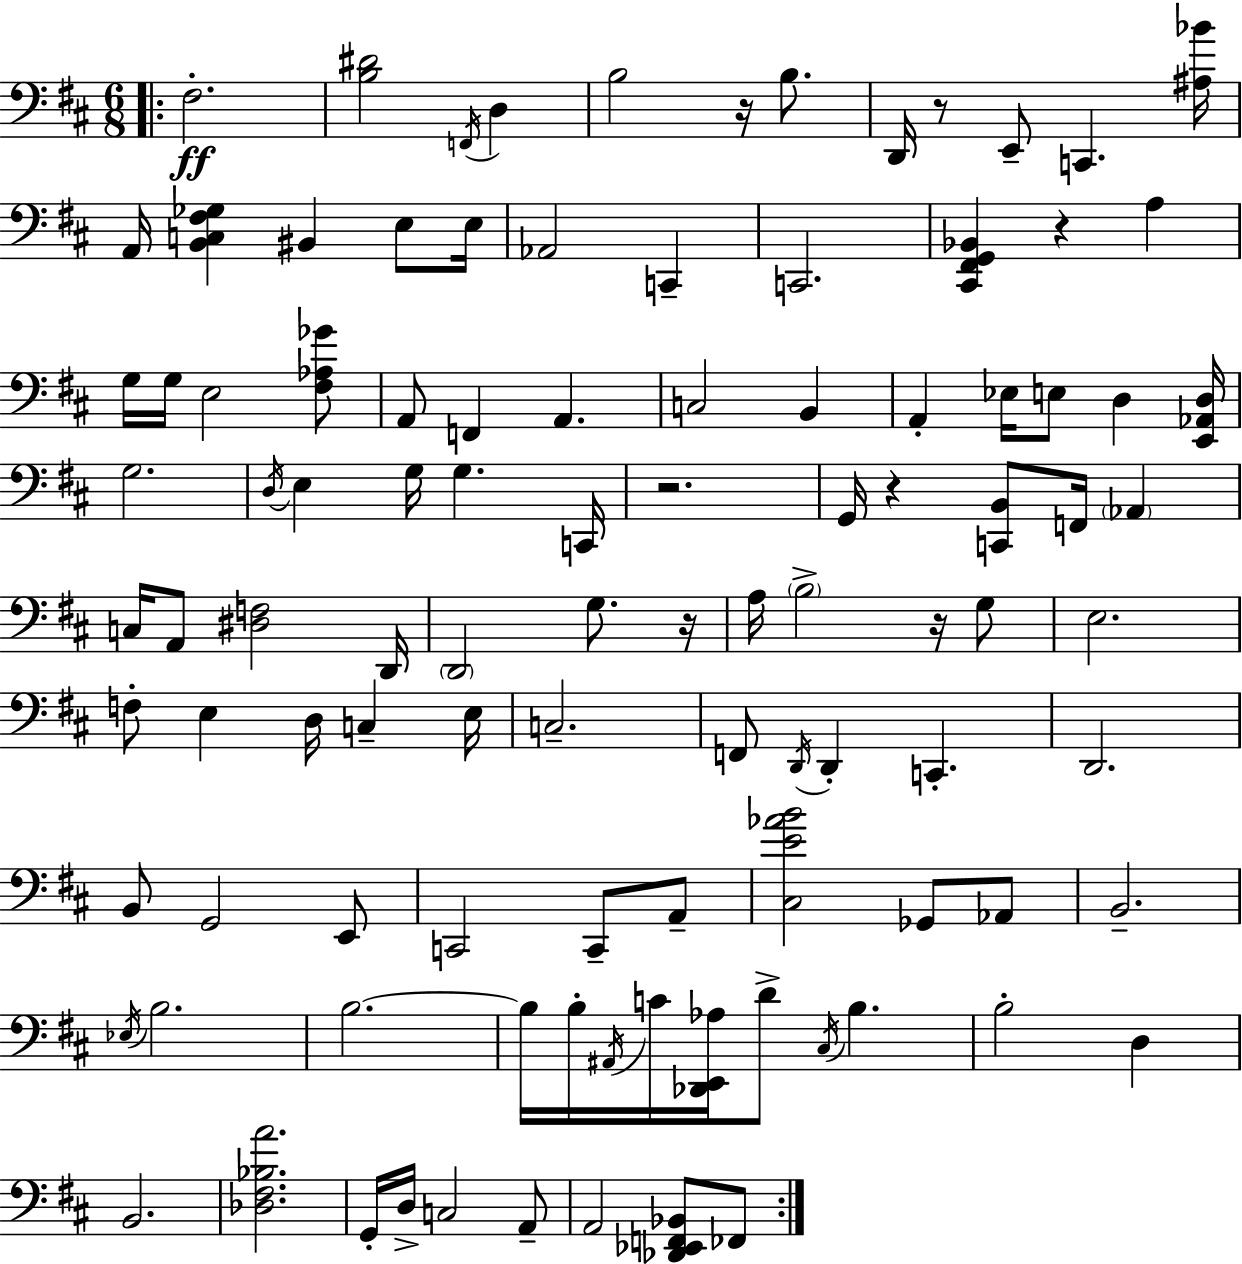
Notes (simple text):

F#3/h. [B3,D#4]/h {F2/s} D3/q B3/h R/s B3/e. D2/s R/e E2/e C2/q. [A#3,Bb4]/s A2/s [B2,C3,F#3,Gb3]/q B#2/q E3/e E3/s Ab2/h C2/q C2/h. [C#2,F#2,G2,Bb2]/q R/q A3/q G3/s G3/s E3/h [F#3,Ab3,Gb4]/e A2/e F2/q A2/q. C3/h B2/q A2/q Eb3/s E3/e D3/q [E2,Ab2,D3]/s G3/h. {D3/s} E3/q G3/s G3/q. C2/s R/h. G2/s R/q [C2,B2]/e F2/s Ab2/q C3/s A2/e [D#3,F3]/h D2/s D2/h G3/e. R/s A3/s B3/h R/s G3/e E3/h. F3/e E3/q D3/s C3/q E3/s C3/h. F2/e {D2/s} D2/q C2/q. D2/h. B2/e G2/h E2/e C2/h C2/e A2/e [C#3,E4,Ab4,B4]/h Gb2/e Ab2/e B2/h. {Eb3/s} B3/h. B3/h. B3/s B3/s {A#2/s} C4/s [Db2,E2,Ab3]/s D4/e {C#3/s} B3/q. B3/h D3/q B2/h. [Db3,F#3,Bb3,A4]/h. G2/s D3/s C3/h A2/e A2/h [Db2,Eb2,F2,Bb2]/e Fb2/e